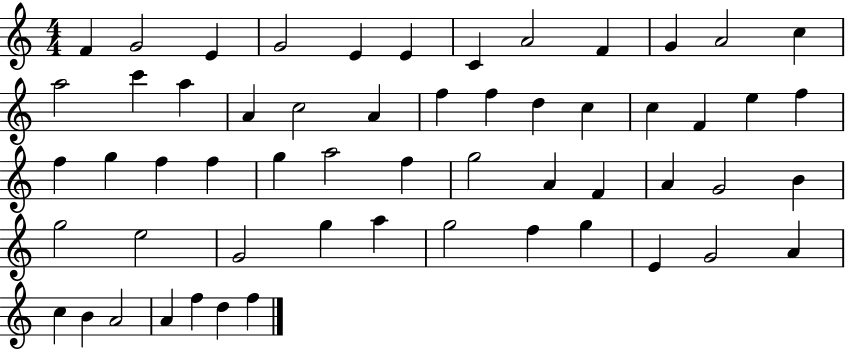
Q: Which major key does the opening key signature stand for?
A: C major